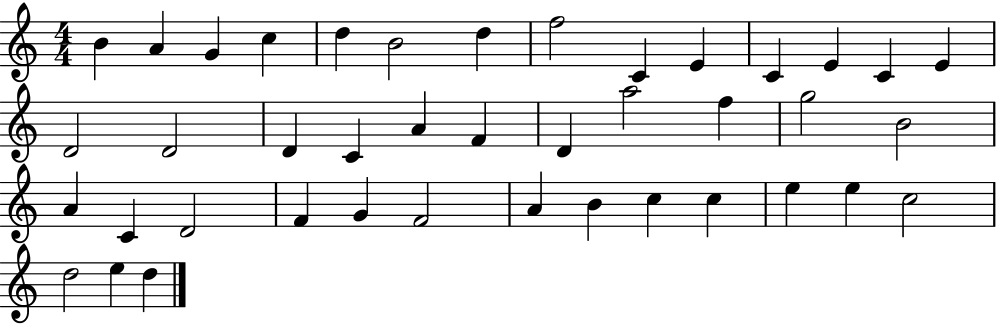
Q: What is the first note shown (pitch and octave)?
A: B4